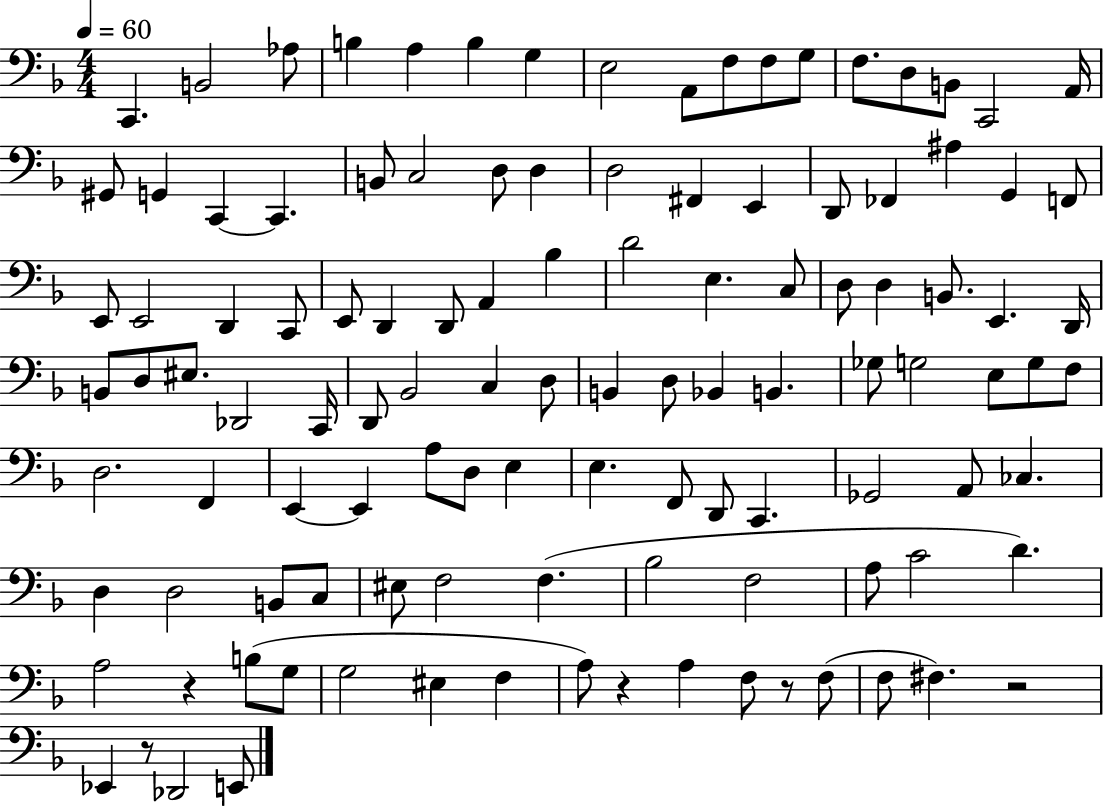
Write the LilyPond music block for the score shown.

{
  \clef bass
  \numericTimeSignature
  \time 4/4
  \key f \major
  \tempo 4 = 60
  c,4. b,2 aes8 | b4 a4 b4 g4 | e2 a,8 f8 f8 g8 | f8. d8 b,8 c,2 a,16 | \break gis,8 g,4 c,4~ c,4. | b,8 c2 d8 d4 | d2 fis,4 e,4 | d,8 fes,4 ais4 g,4 f,8 | \break e,8 e,2 d,4 c,8 | e,8 d,4 d,8 a,4 bes4 | d'2 e4. c8 | d8 d4 b,8. e,4. d,16 | \break b,8 d8 eis8. des,2 c,16 | d,8 bes,2 c4 d8 | b,4 d8 bes,4 b,4. | ges8 g2 e8 g8 f8 | \break d2. f,4 | e,4~ e,4 a8 d8 e4 | e4. f,8 d,8 c,4. | ges,2 a,8 ces4. | \break d4 d2 b,8 c8 | eis8 f2 f4.( | bes2 f2 | a8 c'2 d'4.) | \break a2 r4 b8( g8 | g2 eis4 f4 | a8) r4 a4 f8 r8 f8( | f8 fis4.) r2 | \break ees,4 r8 des,2 e,8 | \bar "|."
}